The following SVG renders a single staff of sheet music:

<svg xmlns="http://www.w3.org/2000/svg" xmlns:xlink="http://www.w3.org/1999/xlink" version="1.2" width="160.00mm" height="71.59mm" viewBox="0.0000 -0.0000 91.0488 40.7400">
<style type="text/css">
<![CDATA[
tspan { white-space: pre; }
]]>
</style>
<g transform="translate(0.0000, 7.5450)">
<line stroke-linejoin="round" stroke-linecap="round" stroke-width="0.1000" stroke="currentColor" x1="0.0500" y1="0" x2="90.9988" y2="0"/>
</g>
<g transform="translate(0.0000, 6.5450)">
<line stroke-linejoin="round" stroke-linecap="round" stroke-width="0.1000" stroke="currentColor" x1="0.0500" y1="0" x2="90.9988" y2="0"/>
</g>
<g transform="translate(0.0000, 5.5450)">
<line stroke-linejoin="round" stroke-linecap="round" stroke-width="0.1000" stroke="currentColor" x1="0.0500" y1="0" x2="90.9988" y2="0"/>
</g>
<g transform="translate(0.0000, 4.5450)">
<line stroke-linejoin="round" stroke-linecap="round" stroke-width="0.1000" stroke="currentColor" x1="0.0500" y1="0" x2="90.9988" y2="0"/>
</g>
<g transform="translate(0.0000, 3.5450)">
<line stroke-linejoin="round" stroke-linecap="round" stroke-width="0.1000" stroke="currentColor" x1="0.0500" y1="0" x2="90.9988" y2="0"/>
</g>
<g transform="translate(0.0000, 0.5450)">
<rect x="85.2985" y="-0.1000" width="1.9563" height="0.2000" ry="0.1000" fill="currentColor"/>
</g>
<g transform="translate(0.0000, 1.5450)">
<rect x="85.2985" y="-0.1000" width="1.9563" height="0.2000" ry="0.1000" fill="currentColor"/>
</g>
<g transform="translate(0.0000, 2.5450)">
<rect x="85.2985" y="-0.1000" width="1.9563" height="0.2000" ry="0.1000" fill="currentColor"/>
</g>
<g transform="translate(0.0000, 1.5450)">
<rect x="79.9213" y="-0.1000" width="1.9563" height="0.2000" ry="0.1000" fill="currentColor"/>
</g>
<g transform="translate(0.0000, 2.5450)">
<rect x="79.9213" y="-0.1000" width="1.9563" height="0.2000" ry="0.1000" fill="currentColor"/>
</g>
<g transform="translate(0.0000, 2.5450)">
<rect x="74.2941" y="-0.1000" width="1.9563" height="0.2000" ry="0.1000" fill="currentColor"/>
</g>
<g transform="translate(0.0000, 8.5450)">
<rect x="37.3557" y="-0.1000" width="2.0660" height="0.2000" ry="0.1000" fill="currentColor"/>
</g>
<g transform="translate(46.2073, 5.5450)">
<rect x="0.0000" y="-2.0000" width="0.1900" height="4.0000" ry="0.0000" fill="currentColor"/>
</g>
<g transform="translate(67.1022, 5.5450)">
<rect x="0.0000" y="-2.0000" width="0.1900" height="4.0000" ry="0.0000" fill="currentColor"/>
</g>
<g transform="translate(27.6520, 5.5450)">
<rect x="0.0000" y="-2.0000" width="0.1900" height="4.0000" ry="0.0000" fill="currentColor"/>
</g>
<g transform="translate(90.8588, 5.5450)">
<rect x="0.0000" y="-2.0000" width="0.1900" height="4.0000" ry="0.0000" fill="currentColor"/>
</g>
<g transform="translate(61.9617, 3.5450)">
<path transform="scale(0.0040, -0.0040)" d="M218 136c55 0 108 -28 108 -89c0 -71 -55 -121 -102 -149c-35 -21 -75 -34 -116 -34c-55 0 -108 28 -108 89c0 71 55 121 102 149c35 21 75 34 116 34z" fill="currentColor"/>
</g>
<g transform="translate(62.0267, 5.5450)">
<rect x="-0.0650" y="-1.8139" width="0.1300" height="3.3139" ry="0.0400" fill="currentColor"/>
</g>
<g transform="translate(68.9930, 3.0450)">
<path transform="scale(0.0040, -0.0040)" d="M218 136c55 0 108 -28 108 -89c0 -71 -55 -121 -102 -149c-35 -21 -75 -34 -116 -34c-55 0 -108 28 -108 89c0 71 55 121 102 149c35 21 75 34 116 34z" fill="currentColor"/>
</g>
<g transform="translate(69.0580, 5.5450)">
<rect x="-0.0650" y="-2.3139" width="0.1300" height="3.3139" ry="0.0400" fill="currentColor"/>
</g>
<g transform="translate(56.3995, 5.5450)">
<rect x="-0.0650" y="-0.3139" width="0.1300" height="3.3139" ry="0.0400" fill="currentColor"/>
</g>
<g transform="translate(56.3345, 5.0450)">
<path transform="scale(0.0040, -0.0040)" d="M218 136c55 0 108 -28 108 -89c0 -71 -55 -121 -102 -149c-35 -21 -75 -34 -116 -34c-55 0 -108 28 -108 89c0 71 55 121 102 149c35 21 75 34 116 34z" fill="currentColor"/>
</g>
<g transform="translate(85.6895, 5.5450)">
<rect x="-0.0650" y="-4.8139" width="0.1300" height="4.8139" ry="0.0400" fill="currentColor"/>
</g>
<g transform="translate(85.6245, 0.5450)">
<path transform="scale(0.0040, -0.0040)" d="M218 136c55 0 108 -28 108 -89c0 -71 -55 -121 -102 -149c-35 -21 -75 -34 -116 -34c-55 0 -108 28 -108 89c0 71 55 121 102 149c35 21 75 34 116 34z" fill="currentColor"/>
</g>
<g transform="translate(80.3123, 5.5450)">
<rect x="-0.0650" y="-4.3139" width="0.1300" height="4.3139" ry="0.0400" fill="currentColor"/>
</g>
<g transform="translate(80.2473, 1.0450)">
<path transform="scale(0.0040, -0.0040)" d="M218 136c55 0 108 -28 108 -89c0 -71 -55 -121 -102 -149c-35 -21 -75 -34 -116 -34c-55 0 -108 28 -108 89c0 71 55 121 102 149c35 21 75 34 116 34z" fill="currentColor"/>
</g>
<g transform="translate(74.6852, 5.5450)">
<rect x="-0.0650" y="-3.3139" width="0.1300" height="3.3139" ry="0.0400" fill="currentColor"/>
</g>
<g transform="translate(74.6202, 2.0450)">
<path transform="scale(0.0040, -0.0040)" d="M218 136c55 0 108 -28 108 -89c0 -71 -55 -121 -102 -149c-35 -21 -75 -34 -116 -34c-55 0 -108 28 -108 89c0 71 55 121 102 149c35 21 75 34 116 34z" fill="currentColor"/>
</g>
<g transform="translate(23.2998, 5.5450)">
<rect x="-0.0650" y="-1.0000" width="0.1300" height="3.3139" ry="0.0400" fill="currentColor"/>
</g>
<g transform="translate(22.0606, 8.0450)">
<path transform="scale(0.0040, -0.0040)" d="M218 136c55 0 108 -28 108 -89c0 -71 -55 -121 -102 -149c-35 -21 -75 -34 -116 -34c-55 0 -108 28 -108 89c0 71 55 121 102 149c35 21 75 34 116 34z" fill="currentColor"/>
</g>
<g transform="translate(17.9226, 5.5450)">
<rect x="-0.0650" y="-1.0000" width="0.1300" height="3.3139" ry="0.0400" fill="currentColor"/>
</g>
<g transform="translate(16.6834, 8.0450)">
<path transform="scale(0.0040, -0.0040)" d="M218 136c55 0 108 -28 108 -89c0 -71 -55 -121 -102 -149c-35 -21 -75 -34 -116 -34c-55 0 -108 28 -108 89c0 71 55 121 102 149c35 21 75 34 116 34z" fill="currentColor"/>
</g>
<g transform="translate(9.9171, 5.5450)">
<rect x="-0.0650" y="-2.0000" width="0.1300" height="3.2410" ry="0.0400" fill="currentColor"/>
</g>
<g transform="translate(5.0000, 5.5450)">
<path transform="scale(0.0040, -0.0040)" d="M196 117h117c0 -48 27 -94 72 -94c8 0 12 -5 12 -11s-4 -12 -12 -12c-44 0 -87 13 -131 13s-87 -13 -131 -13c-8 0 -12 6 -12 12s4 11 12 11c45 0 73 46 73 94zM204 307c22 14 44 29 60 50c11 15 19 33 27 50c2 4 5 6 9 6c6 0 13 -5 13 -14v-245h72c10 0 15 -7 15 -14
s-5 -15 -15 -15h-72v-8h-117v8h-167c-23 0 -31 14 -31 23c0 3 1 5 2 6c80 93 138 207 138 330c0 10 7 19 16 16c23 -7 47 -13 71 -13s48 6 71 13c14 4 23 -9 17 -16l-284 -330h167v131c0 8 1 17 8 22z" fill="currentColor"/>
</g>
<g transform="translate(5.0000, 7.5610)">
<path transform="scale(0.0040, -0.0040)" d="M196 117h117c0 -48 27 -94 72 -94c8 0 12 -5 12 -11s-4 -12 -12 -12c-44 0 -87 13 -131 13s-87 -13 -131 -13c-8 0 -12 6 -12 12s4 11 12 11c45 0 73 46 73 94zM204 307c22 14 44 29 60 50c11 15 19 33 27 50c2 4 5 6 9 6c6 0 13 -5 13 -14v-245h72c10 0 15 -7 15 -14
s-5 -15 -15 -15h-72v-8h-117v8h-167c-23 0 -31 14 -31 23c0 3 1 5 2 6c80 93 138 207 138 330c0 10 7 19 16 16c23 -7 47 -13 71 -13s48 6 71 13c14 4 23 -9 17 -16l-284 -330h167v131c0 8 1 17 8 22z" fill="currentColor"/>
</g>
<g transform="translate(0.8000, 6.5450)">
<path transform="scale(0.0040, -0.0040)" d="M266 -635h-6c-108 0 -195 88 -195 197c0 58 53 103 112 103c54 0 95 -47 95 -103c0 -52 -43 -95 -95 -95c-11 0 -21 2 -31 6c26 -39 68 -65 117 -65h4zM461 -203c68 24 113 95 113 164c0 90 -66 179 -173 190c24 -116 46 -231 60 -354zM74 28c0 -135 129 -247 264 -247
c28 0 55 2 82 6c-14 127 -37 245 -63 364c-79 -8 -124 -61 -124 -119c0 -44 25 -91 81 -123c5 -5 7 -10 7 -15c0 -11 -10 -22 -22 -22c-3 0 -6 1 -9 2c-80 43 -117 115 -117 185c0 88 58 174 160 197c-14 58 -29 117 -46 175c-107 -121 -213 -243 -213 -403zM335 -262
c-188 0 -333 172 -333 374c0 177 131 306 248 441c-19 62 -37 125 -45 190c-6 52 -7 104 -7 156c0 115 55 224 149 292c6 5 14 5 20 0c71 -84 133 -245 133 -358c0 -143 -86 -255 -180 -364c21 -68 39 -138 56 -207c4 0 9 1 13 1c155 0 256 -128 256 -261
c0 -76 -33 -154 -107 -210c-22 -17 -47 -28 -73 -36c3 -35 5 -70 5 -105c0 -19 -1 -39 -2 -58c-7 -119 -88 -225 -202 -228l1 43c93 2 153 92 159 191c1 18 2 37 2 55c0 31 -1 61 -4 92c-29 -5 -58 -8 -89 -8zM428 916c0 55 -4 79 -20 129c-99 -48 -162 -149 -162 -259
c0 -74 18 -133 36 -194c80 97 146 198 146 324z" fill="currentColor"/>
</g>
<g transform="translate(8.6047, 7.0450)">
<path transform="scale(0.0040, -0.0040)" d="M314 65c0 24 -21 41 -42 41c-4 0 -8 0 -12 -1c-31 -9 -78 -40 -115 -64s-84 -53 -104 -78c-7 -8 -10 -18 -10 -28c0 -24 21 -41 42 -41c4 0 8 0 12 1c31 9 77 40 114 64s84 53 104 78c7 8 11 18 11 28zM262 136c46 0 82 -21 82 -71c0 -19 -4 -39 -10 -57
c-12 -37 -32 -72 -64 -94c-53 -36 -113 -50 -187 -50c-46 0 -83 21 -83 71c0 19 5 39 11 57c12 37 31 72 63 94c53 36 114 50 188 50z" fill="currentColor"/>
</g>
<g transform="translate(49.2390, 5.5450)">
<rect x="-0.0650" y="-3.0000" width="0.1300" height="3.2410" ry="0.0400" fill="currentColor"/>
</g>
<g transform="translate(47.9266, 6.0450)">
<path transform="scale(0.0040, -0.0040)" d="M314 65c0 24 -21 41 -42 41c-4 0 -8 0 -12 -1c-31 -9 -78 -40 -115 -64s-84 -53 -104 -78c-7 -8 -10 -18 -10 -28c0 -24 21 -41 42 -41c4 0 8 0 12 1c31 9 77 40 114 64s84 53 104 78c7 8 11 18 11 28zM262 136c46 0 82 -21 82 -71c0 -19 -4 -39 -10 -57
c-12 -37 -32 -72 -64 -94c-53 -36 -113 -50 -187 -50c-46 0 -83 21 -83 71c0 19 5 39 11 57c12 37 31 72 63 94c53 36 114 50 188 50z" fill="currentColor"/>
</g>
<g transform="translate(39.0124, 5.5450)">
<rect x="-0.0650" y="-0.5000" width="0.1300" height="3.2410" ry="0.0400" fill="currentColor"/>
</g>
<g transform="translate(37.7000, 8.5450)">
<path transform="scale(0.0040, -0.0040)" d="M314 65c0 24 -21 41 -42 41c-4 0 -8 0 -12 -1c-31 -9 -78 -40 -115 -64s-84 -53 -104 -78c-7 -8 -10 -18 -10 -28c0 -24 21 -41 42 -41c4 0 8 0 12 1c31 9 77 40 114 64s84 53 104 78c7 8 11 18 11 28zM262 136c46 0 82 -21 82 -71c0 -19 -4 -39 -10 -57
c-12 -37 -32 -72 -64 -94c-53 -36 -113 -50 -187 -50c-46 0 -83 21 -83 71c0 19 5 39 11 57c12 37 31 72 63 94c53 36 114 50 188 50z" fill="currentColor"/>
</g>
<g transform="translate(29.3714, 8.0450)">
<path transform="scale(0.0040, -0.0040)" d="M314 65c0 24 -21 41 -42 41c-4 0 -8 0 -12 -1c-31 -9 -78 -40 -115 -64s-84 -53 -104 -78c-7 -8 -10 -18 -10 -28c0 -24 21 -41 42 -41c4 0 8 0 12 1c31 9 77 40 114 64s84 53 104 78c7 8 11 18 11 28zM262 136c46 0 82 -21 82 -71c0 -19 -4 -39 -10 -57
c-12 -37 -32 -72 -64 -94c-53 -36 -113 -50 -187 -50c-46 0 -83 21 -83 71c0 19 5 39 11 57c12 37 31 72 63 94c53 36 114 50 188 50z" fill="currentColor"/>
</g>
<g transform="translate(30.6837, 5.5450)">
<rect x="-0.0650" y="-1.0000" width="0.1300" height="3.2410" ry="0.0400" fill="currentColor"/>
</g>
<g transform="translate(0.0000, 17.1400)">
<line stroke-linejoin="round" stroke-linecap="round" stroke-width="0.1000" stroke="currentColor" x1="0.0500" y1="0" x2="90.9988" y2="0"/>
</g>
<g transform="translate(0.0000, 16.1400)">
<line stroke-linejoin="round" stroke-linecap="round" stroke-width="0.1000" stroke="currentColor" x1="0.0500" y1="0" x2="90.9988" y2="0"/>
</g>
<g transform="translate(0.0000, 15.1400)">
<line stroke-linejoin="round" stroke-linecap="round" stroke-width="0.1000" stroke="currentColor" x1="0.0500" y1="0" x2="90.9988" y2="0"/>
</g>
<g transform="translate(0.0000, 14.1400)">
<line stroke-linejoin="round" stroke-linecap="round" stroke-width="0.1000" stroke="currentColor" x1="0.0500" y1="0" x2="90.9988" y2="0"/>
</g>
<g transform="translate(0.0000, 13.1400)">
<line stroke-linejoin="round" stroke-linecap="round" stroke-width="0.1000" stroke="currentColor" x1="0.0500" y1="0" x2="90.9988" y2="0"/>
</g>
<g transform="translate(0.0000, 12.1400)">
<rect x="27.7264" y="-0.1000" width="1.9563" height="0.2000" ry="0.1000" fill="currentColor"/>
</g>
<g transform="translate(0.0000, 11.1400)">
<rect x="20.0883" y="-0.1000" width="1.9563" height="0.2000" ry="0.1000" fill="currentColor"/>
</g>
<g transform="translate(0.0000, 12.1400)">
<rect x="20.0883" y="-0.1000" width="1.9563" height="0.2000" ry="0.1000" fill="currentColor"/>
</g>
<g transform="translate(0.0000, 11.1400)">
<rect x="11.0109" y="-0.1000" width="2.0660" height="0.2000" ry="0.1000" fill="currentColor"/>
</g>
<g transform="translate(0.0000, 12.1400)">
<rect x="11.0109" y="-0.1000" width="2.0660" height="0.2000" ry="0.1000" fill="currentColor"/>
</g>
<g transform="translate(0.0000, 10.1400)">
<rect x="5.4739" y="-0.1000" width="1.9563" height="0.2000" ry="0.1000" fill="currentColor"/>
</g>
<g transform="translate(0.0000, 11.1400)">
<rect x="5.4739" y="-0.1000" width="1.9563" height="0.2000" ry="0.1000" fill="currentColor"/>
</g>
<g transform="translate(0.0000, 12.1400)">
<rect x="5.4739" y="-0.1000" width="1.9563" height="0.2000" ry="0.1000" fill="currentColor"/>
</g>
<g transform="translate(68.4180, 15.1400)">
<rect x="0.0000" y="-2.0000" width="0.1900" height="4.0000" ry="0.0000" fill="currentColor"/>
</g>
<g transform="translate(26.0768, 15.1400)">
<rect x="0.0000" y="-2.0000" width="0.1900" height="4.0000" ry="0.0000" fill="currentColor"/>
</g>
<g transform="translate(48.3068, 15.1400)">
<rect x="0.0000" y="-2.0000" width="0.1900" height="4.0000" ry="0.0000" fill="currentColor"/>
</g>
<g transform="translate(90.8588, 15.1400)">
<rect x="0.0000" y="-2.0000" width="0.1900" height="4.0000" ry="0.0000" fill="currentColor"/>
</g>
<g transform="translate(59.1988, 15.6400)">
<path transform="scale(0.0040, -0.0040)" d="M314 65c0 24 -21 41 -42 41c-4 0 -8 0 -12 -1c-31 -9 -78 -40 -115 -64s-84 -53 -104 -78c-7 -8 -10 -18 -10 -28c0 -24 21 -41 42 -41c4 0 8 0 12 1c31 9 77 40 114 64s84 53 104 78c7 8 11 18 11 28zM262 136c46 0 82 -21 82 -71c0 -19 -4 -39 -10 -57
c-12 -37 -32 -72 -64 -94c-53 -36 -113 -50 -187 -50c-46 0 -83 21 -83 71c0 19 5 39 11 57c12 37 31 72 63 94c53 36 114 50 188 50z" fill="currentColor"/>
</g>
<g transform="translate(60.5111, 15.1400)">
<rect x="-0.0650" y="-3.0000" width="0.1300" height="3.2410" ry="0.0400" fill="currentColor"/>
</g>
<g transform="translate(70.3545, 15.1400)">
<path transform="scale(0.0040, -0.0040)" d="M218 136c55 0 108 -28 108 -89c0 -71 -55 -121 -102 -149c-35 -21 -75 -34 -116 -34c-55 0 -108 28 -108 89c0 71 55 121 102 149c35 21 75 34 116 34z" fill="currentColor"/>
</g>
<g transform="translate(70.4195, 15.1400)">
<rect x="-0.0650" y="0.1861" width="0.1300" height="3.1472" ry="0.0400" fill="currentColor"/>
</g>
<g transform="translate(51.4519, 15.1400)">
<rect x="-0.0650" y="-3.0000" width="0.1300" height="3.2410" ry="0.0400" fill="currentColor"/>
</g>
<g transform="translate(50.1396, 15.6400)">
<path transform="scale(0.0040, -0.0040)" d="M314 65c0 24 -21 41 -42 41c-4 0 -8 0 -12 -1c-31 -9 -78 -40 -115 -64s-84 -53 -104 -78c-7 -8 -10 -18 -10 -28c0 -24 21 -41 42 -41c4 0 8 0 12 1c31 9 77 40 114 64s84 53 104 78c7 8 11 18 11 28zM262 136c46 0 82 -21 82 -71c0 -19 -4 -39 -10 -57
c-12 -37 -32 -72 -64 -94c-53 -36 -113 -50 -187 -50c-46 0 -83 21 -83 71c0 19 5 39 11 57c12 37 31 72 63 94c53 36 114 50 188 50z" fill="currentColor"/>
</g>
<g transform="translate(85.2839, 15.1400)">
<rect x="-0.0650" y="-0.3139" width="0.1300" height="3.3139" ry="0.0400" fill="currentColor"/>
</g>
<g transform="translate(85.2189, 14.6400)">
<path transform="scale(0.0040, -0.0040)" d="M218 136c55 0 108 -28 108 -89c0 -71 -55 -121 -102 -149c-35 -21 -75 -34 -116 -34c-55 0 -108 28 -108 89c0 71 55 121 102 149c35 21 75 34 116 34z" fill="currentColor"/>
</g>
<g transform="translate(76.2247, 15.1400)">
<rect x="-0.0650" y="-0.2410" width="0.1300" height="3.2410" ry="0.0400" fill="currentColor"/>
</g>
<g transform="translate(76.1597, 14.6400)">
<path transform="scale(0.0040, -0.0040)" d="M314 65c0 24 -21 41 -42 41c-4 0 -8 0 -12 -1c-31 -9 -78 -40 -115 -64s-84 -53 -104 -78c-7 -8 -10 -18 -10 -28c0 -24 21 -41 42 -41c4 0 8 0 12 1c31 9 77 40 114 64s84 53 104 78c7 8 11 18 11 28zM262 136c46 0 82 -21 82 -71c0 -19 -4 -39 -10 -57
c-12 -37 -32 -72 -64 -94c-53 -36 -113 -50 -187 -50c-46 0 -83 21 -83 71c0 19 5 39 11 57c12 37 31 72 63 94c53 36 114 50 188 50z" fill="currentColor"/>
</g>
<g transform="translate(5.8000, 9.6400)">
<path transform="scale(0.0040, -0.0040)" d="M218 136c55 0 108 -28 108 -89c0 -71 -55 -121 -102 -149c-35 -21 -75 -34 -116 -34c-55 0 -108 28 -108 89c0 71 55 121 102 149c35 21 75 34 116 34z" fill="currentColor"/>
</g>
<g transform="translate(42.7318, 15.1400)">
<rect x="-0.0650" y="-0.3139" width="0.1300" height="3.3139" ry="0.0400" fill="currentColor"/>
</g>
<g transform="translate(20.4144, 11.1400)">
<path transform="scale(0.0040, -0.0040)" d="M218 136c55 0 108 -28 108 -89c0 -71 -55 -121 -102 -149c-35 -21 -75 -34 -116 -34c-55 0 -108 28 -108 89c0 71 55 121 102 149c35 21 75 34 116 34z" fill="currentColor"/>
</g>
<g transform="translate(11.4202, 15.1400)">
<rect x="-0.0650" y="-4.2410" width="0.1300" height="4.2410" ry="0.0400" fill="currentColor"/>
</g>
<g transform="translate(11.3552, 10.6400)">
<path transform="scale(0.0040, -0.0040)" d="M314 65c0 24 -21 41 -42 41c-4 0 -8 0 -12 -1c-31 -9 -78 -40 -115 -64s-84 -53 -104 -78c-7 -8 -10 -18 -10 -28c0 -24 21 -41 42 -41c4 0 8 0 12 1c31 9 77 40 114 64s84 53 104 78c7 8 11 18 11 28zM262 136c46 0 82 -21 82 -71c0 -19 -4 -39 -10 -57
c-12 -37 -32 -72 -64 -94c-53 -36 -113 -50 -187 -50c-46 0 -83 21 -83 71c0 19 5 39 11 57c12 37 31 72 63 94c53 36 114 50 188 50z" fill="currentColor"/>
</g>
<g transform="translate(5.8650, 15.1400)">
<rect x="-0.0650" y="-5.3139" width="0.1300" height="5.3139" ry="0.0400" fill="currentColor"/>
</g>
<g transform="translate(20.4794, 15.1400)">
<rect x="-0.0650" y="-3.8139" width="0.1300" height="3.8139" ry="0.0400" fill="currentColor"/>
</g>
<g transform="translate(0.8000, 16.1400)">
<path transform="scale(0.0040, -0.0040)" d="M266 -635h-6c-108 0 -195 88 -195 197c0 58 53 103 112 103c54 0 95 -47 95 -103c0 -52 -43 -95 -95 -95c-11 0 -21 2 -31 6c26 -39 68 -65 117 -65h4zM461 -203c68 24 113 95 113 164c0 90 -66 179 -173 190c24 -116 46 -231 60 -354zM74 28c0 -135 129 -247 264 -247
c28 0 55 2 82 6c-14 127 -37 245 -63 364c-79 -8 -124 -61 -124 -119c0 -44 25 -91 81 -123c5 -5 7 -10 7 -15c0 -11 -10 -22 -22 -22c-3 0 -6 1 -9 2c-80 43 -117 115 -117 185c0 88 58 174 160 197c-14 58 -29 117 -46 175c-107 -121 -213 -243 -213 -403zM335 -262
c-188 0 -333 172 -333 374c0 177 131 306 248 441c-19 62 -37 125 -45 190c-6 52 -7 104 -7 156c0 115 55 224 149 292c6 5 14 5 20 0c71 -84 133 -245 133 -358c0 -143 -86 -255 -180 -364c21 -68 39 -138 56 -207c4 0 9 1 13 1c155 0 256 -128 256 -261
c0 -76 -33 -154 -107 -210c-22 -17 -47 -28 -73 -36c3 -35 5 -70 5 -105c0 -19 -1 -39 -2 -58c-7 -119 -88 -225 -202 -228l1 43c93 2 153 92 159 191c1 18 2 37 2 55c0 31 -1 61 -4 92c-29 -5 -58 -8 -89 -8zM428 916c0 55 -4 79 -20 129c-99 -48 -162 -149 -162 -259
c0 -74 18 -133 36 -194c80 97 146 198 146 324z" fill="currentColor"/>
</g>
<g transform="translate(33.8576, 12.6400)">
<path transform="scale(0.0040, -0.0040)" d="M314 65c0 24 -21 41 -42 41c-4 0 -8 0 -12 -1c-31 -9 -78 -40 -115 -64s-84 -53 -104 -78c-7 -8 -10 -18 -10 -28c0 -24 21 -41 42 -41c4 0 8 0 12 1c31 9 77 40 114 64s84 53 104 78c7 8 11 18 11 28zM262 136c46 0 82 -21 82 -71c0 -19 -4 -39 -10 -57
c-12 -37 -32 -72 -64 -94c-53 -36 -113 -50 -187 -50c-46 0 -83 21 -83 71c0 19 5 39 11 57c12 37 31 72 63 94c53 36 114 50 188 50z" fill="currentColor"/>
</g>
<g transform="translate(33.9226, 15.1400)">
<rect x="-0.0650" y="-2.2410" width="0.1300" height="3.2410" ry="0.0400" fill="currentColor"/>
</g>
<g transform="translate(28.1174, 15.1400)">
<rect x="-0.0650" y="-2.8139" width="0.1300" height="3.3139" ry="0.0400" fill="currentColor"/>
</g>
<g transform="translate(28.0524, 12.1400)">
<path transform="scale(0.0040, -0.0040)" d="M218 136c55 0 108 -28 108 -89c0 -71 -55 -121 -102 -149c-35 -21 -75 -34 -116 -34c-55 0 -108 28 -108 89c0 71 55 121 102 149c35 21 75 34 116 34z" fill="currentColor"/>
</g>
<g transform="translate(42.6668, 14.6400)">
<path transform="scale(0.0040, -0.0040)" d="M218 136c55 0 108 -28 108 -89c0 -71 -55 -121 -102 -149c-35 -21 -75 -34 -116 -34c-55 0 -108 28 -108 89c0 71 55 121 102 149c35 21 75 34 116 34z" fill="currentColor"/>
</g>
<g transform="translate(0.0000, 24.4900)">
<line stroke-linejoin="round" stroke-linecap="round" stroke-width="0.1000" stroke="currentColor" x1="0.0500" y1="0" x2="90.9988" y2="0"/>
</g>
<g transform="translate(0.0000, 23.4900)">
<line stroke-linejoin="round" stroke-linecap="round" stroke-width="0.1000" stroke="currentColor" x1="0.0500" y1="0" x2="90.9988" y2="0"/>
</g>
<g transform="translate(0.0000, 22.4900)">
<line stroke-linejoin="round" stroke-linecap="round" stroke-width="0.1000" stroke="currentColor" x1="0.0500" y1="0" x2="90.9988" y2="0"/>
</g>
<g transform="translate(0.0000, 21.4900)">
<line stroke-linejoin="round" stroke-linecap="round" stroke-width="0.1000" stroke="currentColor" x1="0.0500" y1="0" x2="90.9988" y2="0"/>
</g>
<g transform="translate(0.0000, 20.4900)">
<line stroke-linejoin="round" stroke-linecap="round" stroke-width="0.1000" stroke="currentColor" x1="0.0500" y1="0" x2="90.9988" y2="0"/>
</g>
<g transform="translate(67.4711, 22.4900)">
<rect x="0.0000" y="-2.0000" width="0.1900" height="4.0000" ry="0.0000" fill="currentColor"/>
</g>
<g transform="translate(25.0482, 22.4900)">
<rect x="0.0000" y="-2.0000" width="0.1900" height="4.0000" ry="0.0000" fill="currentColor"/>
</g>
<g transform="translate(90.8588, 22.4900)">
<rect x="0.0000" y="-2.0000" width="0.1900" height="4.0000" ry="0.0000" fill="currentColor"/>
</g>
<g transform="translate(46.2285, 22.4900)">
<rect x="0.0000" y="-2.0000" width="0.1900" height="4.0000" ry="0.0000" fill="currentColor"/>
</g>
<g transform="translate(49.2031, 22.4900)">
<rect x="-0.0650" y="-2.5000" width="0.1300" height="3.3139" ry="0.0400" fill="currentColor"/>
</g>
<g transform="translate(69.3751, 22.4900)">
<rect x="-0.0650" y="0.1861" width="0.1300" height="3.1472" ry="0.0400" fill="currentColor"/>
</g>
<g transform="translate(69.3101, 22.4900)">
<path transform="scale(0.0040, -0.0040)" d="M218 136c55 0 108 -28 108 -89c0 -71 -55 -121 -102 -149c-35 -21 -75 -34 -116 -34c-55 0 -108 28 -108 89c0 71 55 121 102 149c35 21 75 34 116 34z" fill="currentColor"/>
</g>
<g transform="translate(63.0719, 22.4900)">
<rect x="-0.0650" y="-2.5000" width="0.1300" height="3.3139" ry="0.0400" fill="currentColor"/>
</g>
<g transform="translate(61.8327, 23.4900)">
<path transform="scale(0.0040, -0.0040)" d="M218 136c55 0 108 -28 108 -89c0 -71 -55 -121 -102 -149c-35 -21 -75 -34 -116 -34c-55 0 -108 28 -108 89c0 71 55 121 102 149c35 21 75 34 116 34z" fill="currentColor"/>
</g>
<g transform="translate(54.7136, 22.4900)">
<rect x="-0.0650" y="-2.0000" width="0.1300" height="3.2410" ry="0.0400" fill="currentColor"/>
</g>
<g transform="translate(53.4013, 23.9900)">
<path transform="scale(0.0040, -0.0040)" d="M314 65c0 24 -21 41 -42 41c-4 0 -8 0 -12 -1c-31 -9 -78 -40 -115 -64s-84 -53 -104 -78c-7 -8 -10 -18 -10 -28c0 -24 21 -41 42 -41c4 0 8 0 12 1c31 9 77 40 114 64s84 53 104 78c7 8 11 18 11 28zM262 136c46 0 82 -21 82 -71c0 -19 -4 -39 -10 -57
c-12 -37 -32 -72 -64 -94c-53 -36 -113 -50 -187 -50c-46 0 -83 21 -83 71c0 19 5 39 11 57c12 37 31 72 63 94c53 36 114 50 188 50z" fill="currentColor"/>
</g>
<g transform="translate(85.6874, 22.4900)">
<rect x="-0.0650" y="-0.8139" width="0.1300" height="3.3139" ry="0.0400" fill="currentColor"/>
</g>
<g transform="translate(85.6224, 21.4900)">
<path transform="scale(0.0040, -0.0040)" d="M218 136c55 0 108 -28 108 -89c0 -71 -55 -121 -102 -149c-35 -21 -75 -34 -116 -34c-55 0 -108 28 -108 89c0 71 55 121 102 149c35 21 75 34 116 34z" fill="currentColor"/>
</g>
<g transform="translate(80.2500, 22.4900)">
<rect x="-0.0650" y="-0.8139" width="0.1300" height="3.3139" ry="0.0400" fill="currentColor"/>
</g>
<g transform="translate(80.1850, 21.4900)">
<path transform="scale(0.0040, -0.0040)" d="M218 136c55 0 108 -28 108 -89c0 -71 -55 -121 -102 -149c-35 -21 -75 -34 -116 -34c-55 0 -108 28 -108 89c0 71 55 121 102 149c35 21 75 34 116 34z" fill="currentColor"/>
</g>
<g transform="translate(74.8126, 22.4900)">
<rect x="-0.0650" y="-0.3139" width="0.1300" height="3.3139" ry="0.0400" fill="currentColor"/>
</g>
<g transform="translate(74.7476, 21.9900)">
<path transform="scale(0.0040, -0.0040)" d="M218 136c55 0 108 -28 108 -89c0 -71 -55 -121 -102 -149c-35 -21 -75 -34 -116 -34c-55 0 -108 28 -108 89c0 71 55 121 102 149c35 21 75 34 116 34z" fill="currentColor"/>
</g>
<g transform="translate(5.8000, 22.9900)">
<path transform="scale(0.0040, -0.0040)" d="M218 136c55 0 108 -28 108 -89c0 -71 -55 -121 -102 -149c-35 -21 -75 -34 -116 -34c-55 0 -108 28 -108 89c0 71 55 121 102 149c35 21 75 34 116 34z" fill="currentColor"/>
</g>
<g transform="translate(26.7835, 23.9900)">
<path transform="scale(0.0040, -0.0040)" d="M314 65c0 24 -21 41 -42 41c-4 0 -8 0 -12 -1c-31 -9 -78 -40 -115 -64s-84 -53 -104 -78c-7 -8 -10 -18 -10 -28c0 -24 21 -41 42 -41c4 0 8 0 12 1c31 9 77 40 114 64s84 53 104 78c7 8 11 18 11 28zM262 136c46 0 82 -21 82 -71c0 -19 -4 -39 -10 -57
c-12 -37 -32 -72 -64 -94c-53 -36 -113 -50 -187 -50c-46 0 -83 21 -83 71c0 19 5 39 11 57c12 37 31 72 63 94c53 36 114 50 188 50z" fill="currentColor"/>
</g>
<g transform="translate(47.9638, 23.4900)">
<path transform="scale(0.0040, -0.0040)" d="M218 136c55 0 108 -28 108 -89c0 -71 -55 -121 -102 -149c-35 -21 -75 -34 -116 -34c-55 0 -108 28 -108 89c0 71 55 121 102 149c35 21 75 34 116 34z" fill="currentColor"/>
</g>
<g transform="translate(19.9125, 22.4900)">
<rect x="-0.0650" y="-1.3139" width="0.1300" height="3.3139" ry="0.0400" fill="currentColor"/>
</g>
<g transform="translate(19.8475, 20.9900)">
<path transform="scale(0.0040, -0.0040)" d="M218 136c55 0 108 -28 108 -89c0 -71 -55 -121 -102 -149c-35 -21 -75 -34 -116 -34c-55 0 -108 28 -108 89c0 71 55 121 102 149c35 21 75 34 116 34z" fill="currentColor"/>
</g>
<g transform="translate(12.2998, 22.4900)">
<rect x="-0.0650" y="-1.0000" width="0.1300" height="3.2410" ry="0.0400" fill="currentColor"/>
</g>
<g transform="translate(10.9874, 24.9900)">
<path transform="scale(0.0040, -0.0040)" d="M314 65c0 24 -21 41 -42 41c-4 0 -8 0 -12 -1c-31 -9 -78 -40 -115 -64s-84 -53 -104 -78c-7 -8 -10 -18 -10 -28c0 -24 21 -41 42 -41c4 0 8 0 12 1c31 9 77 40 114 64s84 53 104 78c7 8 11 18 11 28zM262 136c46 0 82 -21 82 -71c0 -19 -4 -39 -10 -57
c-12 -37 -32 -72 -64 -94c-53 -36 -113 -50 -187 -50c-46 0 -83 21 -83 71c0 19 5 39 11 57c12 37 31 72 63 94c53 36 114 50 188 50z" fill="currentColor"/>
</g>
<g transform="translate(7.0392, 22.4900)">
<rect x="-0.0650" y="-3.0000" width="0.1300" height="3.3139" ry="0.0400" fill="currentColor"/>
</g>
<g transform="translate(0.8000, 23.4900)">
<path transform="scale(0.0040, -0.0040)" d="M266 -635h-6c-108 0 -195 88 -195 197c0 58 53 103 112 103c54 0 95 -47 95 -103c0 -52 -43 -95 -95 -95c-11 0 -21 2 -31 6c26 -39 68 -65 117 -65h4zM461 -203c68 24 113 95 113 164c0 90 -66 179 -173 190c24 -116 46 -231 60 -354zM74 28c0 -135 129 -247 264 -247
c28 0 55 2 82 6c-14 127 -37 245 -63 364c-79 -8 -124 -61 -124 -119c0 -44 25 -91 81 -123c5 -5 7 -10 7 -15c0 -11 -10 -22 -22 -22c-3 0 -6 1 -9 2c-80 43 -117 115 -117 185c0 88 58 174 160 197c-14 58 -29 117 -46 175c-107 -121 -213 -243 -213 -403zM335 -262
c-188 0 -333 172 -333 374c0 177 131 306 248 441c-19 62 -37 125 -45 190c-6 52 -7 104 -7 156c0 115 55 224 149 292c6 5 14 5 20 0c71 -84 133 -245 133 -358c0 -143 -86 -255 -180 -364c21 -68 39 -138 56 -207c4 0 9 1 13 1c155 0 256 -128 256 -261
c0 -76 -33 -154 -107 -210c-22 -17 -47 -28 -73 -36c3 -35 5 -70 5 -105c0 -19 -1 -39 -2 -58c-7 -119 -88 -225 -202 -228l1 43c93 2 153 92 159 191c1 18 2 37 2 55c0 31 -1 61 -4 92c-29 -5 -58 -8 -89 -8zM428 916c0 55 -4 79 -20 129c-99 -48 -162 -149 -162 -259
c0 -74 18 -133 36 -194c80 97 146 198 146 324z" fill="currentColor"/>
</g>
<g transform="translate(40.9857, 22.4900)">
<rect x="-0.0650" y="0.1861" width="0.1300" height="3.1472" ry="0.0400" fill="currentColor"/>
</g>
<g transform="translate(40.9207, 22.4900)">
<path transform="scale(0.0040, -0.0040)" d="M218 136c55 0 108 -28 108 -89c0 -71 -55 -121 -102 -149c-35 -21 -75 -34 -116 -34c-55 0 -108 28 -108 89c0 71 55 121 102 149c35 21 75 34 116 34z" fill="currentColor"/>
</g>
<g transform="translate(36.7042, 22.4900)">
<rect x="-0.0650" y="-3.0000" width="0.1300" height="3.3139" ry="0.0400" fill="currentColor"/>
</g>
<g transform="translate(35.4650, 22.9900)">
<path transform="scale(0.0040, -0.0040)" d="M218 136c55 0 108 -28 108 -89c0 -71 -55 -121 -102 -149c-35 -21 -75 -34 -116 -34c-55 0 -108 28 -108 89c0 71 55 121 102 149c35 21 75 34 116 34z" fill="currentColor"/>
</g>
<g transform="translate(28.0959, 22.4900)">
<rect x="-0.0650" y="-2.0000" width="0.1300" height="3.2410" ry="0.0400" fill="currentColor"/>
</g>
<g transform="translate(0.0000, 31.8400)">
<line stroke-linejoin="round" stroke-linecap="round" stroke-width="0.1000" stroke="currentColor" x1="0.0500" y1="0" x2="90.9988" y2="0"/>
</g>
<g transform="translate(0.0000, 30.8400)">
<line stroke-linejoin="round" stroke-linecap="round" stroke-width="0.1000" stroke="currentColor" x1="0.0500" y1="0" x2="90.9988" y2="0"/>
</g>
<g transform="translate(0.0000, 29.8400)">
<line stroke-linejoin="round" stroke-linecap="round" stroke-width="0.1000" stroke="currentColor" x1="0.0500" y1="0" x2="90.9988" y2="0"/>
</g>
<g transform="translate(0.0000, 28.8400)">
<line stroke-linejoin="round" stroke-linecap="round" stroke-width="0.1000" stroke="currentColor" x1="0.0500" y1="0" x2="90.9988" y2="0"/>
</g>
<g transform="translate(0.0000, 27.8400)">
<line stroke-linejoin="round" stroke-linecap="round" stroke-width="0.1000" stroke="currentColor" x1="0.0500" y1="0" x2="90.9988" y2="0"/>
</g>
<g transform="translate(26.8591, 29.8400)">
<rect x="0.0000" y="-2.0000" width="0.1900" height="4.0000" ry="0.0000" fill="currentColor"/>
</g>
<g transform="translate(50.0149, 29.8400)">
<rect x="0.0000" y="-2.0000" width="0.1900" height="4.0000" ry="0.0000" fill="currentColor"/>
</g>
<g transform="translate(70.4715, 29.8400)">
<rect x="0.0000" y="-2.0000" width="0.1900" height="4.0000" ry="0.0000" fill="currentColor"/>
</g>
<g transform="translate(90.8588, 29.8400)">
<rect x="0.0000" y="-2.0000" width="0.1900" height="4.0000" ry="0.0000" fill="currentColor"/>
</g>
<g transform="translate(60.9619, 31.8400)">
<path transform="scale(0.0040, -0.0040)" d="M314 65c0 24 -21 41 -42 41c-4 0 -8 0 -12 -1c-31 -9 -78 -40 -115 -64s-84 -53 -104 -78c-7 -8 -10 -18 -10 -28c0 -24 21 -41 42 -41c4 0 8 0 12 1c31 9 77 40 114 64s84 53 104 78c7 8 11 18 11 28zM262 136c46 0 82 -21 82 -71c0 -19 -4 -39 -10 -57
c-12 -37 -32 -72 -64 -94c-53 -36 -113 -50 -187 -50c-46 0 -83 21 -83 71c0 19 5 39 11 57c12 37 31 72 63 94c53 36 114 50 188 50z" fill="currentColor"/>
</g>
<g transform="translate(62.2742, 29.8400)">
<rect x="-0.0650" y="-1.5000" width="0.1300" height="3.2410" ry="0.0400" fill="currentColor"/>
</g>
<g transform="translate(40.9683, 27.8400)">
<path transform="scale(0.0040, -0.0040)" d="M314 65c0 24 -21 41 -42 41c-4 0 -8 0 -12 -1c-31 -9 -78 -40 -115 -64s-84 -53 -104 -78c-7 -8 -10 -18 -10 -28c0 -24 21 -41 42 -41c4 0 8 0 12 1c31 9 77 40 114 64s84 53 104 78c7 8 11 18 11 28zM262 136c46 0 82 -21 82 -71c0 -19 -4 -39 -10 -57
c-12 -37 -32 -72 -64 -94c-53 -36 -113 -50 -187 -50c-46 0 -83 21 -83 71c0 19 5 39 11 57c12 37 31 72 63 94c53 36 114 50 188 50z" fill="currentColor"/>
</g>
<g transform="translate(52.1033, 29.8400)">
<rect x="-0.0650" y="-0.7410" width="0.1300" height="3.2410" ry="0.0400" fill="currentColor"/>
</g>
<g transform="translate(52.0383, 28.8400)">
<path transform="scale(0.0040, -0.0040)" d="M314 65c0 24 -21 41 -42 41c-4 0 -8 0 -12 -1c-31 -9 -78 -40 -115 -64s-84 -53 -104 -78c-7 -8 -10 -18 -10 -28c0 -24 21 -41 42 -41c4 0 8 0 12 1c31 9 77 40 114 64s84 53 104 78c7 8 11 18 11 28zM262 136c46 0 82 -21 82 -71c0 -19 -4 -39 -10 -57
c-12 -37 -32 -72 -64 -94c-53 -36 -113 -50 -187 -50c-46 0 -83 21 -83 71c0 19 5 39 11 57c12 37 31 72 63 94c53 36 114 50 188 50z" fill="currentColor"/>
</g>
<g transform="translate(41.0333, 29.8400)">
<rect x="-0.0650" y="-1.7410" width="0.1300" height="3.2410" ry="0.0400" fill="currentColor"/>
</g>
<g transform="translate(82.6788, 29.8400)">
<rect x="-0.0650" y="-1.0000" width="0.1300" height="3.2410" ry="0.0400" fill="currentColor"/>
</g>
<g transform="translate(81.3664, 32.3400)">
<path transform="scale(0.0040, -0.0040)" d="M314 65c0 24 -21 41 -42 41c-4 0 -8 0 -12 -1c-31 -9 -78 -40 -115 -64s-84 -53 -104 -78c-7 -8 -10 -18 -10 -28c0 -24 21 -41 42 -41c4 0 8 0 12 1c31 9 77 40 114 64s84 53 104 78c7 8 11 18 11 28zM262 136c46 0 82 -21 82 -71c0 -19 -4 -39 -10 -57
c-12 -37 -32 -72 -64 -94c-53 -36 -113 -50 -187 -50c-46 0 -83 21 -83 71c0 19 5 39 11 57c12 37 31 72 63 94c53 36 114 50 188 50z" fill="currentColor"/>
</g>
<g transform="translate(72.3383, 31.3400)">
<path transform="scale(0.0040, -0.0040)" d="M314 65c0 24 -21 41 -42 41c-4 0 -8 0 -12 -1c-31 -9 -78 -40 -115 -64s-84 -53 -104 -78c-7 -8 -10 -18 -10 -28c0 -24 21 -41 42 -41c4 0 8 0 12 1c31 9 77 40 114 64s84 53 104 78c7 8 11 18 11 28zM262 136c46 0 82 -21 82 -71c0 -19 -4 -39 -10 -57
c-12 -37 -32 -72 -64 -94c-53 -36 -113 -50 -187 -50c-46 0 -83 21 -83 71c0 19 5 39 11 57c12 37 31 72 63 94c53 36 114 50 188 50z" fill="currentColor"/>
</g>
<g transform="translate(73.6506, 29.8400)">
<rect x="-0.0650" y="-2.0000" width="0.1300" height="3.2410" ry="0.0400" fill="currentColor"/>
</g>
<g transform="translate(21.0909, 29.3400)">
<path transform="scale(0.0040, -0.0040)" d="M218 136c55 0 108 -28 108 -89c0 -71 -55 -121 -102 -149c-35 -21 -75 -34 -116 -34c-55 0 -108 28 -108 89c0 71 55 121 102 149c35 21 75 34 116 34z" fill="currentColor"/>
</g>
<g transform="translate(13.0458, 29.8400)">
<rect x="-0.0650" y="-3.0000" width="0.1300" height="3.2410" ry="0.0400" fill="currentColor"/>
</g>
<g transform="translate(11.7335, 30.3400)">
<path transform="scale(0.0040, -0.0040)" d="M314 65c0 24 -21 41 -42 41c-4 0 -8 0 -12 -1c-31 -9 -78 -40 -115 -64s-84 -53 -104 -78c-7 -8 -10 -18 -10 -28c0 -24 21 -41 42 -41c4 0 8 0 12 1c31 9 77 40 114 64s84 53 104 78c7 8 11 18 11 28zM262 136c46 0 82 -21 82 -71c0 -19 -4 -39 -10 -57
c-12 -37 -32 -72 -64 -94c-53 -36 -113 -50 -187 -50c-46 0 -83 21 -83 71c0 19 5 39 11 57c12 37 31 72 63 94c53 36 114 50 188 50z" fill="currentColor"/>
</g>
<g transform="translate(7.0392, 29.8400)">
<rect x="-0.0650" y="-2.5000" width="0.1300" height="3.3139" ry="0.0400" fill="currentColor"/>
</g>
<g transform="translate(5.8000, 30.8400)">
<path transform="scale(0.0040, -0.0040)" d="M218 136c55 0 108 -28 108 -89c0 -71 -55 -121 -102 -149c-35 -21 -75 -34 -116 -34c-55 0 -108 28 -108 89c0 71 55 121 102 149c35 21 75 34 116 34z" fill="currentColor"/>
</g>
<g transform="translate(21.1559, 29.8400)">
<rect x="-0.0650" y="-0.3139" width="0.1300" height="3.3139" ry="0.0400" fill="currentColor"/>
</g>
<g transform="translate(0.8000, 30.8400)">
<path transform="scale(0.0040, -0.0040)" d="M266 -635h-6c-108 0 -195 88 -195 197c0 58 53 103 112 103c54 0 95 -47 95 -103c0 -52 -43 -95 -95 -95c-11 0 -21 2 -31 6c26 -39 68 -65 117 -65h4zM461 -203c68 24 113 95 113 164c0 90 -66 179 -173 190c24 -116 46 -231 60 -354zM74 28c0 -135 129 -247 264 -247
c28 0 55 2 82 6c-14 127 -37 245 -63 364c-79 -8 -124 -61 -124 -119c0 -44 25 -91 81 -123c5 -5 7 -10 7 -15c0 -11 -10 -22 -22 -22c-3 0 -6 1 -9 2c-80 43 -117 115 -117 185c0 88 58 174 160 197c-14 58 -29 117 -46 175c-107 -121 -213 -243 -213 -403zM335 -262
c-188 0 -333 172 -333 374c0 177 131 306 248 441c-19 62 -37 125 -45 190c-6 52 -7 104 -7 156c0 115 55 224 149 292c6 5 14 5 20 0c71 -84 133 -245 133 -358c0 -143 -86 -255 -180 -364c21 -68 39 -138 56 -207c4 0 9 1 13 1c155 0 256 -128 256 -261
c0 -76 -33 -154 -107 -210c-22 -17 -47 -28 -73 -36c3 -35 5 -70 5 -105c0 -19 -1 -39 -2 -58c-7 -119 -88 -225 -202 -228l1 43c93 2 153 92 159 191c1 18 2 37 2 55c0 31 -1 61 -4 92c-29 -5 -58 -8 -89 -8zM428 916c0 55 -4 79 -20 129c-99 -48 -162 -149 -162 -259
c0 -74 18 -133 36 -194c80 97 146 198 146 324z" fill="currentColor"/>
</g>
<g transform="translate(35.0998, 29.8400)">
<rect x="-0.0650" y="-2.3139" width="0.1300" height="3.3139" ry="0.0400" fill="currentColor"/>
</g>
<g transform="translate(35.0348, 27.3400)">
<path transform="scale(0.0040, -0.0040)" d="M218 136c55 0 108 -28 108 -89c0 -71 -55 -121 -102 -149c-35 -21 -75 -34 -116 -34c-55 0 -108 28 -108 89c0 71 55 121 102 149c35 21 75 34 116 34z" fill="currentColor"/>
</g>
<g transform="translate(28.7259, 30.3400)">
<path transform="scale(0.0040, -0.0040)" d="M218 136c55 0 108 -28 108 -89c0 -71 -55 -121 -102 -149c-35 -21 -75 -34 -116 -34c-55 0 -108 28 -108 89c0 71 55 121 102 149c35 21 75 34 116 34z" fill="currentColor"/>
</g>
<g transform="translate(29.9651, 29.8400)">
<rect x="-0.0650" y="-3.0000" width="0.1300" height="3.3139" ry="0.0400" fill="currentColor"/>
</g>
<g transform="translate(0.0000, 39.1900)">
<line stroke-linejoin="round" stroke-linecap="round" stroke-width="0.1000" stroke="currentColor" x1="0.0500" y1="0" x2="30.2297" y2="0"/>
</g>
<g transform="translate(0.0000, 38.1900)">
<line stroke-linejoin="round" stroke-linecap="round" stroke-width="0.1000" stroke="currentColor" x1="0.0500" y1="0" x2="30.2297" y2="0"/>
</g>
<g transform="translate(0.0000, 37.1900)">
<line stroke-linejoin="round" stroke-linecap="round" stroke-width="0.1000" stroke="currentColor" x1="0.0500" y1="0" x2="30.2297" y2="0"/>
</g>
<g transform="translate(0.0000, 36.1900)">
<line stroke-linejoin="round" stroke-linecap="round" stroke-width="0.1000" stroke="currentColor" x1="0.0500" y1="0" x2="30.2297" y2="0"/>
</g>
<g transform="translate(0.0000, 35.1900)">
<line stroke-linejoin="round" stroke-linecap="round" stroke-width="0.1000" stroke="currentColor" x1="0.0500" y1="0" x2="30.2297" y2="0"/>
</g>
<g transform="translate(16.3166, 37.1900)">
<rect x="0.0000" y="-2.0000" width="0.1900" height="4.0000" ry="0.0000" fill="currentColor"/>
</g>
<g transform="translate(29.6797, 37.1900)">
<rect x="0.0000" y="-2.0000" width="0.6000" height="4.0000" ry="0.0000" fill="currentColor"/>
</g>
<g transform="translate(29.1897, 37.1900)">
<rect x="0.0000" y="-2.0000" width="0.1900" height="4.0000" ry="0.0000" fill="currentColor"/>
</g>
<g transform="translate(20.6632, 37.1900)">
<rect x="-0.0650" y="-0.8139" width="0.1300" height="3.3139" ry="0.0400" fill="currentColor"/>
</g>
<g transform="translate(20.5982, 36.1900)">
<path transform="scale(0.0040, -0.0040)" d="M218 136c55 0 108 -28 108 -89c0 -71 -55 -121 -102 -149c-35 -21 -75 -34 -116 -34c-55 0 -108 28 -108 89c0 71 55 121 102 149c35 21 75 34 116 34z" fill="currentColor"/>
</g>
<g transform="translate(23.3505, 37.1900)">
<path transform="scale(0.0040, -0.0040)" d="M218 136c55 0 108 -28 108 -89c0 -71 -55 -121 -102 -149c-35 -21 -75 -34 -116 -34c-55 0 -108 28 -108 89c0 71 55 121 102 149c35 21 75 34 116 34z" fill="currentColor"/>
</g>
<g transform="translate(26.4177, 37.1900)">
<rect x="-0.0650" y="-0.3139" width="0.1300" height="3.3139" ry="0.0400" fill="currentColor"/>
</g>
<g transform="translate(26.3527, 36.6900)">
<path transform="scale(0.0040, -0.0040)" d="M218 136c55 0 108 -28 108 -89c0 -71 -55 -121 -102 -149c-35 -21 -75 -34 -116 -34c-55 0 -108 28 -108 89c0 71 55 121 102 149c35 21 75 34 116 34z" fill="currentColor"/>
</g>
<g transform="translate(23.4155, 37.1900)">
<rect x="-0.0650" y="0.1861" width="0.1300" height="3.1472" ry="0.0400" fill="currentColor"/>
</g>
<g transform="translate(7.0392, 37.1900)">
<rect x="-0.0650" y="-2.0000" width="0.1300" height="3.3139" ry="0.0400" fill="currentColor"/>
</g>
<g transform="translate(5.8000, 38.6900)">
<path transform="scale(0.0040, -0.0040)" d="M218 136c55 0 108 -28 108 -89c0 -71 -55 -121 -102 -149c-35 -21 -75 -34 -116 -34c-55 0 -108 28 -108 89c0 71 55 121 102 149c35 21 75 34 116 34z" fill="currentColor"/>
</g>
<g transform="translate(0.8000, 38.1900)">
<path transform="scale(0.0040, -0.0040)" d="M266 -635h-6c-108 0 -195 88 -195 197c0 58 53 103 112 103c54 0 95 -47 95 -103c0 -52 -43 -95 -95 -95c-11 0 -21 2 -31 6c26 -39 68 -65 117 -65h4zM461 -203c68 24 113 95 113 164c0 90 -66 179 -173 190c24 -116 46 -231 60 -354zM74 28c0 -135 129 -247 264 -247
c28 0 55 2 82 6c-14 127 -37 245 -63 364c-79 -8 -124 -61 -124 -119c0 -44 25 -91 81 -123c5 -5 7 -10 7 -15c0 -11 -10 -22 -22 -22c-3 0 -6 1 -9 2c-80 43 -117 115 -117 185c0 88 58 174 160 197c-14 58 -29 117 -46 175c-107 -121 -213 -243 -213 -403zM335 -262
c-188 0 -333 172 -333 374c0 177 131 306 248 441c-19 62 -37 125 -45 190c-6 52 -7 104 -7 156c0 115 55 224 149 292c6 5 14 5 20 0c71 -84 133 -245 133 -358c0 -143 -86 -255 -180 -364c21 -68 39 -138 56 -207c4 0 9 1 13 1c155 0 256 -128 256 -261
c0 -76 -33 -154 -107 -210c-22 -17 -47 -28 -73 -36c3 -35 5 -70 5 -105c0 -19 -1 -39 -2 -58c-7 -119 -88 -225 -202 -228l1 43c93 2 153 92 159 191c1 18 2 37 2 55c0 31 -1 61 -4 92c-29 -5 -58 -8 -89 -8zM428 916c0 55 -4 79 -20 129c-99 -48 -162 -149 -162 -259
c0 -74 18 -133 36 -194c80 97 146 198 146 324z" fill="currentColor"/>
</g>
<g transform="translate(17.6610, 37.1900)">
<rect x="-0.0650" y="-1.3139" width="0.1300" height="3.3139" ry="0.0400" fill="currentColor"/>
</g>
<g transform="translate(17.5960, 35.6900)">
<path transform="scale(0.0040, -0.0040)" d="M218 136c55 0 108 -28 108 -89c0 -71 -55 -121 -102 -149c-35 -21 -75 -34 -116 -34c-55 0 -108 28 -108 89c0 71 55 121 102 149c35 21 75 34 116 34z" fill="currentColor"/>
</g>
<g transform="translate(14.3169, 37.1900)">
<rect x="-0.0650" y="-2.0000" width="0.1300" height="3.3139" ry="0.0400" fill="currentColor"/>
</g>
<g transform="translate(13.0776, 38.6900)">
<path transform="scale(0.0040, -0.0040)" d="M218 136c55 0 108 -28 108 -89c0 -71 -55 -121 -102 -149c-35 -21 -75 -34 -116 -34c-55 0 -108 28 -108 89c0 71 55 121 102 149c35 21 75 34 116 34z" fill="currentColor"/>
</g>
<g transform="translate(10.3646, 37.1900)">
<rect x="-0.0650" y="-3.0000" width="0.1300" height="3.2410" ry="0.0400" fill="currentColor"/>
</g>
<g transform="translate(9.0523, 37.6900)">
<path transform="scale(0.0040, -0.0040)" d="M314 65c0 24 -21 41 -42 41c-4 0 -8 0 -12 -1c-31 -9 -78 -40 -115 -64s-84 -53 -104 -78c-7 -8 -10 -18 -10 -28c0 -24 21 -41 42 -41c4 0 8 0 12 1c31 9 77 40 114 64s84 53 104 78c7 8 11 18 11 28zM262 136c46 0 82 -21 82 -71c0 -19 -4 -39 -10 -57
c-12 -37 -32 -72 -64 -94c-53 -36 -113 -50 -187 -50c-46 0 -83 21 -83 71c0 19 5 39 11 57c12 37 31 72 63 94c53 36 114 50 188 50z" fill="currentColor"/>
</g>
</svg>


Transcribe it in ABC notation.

X:1
T:
M:4/4
L:1/8
K:C
F4 D2 D2 | D4 C4 | A4 c2 f2 | g2 b2 d'2 e'2 |
f'2 d'4 c'2 | a2 g4 c2 | A4 A4 | B2 c4 c2 |
A2 D4 e2 | F4 A2 B2 | G2 F4 G2 | B2 c2 d2 d2 |
G2 A4 c2 | A2 g2 f4 | d4 E4 | F4 D4 |
F2 A4 F2 | e2 d2 B2 c2 |]